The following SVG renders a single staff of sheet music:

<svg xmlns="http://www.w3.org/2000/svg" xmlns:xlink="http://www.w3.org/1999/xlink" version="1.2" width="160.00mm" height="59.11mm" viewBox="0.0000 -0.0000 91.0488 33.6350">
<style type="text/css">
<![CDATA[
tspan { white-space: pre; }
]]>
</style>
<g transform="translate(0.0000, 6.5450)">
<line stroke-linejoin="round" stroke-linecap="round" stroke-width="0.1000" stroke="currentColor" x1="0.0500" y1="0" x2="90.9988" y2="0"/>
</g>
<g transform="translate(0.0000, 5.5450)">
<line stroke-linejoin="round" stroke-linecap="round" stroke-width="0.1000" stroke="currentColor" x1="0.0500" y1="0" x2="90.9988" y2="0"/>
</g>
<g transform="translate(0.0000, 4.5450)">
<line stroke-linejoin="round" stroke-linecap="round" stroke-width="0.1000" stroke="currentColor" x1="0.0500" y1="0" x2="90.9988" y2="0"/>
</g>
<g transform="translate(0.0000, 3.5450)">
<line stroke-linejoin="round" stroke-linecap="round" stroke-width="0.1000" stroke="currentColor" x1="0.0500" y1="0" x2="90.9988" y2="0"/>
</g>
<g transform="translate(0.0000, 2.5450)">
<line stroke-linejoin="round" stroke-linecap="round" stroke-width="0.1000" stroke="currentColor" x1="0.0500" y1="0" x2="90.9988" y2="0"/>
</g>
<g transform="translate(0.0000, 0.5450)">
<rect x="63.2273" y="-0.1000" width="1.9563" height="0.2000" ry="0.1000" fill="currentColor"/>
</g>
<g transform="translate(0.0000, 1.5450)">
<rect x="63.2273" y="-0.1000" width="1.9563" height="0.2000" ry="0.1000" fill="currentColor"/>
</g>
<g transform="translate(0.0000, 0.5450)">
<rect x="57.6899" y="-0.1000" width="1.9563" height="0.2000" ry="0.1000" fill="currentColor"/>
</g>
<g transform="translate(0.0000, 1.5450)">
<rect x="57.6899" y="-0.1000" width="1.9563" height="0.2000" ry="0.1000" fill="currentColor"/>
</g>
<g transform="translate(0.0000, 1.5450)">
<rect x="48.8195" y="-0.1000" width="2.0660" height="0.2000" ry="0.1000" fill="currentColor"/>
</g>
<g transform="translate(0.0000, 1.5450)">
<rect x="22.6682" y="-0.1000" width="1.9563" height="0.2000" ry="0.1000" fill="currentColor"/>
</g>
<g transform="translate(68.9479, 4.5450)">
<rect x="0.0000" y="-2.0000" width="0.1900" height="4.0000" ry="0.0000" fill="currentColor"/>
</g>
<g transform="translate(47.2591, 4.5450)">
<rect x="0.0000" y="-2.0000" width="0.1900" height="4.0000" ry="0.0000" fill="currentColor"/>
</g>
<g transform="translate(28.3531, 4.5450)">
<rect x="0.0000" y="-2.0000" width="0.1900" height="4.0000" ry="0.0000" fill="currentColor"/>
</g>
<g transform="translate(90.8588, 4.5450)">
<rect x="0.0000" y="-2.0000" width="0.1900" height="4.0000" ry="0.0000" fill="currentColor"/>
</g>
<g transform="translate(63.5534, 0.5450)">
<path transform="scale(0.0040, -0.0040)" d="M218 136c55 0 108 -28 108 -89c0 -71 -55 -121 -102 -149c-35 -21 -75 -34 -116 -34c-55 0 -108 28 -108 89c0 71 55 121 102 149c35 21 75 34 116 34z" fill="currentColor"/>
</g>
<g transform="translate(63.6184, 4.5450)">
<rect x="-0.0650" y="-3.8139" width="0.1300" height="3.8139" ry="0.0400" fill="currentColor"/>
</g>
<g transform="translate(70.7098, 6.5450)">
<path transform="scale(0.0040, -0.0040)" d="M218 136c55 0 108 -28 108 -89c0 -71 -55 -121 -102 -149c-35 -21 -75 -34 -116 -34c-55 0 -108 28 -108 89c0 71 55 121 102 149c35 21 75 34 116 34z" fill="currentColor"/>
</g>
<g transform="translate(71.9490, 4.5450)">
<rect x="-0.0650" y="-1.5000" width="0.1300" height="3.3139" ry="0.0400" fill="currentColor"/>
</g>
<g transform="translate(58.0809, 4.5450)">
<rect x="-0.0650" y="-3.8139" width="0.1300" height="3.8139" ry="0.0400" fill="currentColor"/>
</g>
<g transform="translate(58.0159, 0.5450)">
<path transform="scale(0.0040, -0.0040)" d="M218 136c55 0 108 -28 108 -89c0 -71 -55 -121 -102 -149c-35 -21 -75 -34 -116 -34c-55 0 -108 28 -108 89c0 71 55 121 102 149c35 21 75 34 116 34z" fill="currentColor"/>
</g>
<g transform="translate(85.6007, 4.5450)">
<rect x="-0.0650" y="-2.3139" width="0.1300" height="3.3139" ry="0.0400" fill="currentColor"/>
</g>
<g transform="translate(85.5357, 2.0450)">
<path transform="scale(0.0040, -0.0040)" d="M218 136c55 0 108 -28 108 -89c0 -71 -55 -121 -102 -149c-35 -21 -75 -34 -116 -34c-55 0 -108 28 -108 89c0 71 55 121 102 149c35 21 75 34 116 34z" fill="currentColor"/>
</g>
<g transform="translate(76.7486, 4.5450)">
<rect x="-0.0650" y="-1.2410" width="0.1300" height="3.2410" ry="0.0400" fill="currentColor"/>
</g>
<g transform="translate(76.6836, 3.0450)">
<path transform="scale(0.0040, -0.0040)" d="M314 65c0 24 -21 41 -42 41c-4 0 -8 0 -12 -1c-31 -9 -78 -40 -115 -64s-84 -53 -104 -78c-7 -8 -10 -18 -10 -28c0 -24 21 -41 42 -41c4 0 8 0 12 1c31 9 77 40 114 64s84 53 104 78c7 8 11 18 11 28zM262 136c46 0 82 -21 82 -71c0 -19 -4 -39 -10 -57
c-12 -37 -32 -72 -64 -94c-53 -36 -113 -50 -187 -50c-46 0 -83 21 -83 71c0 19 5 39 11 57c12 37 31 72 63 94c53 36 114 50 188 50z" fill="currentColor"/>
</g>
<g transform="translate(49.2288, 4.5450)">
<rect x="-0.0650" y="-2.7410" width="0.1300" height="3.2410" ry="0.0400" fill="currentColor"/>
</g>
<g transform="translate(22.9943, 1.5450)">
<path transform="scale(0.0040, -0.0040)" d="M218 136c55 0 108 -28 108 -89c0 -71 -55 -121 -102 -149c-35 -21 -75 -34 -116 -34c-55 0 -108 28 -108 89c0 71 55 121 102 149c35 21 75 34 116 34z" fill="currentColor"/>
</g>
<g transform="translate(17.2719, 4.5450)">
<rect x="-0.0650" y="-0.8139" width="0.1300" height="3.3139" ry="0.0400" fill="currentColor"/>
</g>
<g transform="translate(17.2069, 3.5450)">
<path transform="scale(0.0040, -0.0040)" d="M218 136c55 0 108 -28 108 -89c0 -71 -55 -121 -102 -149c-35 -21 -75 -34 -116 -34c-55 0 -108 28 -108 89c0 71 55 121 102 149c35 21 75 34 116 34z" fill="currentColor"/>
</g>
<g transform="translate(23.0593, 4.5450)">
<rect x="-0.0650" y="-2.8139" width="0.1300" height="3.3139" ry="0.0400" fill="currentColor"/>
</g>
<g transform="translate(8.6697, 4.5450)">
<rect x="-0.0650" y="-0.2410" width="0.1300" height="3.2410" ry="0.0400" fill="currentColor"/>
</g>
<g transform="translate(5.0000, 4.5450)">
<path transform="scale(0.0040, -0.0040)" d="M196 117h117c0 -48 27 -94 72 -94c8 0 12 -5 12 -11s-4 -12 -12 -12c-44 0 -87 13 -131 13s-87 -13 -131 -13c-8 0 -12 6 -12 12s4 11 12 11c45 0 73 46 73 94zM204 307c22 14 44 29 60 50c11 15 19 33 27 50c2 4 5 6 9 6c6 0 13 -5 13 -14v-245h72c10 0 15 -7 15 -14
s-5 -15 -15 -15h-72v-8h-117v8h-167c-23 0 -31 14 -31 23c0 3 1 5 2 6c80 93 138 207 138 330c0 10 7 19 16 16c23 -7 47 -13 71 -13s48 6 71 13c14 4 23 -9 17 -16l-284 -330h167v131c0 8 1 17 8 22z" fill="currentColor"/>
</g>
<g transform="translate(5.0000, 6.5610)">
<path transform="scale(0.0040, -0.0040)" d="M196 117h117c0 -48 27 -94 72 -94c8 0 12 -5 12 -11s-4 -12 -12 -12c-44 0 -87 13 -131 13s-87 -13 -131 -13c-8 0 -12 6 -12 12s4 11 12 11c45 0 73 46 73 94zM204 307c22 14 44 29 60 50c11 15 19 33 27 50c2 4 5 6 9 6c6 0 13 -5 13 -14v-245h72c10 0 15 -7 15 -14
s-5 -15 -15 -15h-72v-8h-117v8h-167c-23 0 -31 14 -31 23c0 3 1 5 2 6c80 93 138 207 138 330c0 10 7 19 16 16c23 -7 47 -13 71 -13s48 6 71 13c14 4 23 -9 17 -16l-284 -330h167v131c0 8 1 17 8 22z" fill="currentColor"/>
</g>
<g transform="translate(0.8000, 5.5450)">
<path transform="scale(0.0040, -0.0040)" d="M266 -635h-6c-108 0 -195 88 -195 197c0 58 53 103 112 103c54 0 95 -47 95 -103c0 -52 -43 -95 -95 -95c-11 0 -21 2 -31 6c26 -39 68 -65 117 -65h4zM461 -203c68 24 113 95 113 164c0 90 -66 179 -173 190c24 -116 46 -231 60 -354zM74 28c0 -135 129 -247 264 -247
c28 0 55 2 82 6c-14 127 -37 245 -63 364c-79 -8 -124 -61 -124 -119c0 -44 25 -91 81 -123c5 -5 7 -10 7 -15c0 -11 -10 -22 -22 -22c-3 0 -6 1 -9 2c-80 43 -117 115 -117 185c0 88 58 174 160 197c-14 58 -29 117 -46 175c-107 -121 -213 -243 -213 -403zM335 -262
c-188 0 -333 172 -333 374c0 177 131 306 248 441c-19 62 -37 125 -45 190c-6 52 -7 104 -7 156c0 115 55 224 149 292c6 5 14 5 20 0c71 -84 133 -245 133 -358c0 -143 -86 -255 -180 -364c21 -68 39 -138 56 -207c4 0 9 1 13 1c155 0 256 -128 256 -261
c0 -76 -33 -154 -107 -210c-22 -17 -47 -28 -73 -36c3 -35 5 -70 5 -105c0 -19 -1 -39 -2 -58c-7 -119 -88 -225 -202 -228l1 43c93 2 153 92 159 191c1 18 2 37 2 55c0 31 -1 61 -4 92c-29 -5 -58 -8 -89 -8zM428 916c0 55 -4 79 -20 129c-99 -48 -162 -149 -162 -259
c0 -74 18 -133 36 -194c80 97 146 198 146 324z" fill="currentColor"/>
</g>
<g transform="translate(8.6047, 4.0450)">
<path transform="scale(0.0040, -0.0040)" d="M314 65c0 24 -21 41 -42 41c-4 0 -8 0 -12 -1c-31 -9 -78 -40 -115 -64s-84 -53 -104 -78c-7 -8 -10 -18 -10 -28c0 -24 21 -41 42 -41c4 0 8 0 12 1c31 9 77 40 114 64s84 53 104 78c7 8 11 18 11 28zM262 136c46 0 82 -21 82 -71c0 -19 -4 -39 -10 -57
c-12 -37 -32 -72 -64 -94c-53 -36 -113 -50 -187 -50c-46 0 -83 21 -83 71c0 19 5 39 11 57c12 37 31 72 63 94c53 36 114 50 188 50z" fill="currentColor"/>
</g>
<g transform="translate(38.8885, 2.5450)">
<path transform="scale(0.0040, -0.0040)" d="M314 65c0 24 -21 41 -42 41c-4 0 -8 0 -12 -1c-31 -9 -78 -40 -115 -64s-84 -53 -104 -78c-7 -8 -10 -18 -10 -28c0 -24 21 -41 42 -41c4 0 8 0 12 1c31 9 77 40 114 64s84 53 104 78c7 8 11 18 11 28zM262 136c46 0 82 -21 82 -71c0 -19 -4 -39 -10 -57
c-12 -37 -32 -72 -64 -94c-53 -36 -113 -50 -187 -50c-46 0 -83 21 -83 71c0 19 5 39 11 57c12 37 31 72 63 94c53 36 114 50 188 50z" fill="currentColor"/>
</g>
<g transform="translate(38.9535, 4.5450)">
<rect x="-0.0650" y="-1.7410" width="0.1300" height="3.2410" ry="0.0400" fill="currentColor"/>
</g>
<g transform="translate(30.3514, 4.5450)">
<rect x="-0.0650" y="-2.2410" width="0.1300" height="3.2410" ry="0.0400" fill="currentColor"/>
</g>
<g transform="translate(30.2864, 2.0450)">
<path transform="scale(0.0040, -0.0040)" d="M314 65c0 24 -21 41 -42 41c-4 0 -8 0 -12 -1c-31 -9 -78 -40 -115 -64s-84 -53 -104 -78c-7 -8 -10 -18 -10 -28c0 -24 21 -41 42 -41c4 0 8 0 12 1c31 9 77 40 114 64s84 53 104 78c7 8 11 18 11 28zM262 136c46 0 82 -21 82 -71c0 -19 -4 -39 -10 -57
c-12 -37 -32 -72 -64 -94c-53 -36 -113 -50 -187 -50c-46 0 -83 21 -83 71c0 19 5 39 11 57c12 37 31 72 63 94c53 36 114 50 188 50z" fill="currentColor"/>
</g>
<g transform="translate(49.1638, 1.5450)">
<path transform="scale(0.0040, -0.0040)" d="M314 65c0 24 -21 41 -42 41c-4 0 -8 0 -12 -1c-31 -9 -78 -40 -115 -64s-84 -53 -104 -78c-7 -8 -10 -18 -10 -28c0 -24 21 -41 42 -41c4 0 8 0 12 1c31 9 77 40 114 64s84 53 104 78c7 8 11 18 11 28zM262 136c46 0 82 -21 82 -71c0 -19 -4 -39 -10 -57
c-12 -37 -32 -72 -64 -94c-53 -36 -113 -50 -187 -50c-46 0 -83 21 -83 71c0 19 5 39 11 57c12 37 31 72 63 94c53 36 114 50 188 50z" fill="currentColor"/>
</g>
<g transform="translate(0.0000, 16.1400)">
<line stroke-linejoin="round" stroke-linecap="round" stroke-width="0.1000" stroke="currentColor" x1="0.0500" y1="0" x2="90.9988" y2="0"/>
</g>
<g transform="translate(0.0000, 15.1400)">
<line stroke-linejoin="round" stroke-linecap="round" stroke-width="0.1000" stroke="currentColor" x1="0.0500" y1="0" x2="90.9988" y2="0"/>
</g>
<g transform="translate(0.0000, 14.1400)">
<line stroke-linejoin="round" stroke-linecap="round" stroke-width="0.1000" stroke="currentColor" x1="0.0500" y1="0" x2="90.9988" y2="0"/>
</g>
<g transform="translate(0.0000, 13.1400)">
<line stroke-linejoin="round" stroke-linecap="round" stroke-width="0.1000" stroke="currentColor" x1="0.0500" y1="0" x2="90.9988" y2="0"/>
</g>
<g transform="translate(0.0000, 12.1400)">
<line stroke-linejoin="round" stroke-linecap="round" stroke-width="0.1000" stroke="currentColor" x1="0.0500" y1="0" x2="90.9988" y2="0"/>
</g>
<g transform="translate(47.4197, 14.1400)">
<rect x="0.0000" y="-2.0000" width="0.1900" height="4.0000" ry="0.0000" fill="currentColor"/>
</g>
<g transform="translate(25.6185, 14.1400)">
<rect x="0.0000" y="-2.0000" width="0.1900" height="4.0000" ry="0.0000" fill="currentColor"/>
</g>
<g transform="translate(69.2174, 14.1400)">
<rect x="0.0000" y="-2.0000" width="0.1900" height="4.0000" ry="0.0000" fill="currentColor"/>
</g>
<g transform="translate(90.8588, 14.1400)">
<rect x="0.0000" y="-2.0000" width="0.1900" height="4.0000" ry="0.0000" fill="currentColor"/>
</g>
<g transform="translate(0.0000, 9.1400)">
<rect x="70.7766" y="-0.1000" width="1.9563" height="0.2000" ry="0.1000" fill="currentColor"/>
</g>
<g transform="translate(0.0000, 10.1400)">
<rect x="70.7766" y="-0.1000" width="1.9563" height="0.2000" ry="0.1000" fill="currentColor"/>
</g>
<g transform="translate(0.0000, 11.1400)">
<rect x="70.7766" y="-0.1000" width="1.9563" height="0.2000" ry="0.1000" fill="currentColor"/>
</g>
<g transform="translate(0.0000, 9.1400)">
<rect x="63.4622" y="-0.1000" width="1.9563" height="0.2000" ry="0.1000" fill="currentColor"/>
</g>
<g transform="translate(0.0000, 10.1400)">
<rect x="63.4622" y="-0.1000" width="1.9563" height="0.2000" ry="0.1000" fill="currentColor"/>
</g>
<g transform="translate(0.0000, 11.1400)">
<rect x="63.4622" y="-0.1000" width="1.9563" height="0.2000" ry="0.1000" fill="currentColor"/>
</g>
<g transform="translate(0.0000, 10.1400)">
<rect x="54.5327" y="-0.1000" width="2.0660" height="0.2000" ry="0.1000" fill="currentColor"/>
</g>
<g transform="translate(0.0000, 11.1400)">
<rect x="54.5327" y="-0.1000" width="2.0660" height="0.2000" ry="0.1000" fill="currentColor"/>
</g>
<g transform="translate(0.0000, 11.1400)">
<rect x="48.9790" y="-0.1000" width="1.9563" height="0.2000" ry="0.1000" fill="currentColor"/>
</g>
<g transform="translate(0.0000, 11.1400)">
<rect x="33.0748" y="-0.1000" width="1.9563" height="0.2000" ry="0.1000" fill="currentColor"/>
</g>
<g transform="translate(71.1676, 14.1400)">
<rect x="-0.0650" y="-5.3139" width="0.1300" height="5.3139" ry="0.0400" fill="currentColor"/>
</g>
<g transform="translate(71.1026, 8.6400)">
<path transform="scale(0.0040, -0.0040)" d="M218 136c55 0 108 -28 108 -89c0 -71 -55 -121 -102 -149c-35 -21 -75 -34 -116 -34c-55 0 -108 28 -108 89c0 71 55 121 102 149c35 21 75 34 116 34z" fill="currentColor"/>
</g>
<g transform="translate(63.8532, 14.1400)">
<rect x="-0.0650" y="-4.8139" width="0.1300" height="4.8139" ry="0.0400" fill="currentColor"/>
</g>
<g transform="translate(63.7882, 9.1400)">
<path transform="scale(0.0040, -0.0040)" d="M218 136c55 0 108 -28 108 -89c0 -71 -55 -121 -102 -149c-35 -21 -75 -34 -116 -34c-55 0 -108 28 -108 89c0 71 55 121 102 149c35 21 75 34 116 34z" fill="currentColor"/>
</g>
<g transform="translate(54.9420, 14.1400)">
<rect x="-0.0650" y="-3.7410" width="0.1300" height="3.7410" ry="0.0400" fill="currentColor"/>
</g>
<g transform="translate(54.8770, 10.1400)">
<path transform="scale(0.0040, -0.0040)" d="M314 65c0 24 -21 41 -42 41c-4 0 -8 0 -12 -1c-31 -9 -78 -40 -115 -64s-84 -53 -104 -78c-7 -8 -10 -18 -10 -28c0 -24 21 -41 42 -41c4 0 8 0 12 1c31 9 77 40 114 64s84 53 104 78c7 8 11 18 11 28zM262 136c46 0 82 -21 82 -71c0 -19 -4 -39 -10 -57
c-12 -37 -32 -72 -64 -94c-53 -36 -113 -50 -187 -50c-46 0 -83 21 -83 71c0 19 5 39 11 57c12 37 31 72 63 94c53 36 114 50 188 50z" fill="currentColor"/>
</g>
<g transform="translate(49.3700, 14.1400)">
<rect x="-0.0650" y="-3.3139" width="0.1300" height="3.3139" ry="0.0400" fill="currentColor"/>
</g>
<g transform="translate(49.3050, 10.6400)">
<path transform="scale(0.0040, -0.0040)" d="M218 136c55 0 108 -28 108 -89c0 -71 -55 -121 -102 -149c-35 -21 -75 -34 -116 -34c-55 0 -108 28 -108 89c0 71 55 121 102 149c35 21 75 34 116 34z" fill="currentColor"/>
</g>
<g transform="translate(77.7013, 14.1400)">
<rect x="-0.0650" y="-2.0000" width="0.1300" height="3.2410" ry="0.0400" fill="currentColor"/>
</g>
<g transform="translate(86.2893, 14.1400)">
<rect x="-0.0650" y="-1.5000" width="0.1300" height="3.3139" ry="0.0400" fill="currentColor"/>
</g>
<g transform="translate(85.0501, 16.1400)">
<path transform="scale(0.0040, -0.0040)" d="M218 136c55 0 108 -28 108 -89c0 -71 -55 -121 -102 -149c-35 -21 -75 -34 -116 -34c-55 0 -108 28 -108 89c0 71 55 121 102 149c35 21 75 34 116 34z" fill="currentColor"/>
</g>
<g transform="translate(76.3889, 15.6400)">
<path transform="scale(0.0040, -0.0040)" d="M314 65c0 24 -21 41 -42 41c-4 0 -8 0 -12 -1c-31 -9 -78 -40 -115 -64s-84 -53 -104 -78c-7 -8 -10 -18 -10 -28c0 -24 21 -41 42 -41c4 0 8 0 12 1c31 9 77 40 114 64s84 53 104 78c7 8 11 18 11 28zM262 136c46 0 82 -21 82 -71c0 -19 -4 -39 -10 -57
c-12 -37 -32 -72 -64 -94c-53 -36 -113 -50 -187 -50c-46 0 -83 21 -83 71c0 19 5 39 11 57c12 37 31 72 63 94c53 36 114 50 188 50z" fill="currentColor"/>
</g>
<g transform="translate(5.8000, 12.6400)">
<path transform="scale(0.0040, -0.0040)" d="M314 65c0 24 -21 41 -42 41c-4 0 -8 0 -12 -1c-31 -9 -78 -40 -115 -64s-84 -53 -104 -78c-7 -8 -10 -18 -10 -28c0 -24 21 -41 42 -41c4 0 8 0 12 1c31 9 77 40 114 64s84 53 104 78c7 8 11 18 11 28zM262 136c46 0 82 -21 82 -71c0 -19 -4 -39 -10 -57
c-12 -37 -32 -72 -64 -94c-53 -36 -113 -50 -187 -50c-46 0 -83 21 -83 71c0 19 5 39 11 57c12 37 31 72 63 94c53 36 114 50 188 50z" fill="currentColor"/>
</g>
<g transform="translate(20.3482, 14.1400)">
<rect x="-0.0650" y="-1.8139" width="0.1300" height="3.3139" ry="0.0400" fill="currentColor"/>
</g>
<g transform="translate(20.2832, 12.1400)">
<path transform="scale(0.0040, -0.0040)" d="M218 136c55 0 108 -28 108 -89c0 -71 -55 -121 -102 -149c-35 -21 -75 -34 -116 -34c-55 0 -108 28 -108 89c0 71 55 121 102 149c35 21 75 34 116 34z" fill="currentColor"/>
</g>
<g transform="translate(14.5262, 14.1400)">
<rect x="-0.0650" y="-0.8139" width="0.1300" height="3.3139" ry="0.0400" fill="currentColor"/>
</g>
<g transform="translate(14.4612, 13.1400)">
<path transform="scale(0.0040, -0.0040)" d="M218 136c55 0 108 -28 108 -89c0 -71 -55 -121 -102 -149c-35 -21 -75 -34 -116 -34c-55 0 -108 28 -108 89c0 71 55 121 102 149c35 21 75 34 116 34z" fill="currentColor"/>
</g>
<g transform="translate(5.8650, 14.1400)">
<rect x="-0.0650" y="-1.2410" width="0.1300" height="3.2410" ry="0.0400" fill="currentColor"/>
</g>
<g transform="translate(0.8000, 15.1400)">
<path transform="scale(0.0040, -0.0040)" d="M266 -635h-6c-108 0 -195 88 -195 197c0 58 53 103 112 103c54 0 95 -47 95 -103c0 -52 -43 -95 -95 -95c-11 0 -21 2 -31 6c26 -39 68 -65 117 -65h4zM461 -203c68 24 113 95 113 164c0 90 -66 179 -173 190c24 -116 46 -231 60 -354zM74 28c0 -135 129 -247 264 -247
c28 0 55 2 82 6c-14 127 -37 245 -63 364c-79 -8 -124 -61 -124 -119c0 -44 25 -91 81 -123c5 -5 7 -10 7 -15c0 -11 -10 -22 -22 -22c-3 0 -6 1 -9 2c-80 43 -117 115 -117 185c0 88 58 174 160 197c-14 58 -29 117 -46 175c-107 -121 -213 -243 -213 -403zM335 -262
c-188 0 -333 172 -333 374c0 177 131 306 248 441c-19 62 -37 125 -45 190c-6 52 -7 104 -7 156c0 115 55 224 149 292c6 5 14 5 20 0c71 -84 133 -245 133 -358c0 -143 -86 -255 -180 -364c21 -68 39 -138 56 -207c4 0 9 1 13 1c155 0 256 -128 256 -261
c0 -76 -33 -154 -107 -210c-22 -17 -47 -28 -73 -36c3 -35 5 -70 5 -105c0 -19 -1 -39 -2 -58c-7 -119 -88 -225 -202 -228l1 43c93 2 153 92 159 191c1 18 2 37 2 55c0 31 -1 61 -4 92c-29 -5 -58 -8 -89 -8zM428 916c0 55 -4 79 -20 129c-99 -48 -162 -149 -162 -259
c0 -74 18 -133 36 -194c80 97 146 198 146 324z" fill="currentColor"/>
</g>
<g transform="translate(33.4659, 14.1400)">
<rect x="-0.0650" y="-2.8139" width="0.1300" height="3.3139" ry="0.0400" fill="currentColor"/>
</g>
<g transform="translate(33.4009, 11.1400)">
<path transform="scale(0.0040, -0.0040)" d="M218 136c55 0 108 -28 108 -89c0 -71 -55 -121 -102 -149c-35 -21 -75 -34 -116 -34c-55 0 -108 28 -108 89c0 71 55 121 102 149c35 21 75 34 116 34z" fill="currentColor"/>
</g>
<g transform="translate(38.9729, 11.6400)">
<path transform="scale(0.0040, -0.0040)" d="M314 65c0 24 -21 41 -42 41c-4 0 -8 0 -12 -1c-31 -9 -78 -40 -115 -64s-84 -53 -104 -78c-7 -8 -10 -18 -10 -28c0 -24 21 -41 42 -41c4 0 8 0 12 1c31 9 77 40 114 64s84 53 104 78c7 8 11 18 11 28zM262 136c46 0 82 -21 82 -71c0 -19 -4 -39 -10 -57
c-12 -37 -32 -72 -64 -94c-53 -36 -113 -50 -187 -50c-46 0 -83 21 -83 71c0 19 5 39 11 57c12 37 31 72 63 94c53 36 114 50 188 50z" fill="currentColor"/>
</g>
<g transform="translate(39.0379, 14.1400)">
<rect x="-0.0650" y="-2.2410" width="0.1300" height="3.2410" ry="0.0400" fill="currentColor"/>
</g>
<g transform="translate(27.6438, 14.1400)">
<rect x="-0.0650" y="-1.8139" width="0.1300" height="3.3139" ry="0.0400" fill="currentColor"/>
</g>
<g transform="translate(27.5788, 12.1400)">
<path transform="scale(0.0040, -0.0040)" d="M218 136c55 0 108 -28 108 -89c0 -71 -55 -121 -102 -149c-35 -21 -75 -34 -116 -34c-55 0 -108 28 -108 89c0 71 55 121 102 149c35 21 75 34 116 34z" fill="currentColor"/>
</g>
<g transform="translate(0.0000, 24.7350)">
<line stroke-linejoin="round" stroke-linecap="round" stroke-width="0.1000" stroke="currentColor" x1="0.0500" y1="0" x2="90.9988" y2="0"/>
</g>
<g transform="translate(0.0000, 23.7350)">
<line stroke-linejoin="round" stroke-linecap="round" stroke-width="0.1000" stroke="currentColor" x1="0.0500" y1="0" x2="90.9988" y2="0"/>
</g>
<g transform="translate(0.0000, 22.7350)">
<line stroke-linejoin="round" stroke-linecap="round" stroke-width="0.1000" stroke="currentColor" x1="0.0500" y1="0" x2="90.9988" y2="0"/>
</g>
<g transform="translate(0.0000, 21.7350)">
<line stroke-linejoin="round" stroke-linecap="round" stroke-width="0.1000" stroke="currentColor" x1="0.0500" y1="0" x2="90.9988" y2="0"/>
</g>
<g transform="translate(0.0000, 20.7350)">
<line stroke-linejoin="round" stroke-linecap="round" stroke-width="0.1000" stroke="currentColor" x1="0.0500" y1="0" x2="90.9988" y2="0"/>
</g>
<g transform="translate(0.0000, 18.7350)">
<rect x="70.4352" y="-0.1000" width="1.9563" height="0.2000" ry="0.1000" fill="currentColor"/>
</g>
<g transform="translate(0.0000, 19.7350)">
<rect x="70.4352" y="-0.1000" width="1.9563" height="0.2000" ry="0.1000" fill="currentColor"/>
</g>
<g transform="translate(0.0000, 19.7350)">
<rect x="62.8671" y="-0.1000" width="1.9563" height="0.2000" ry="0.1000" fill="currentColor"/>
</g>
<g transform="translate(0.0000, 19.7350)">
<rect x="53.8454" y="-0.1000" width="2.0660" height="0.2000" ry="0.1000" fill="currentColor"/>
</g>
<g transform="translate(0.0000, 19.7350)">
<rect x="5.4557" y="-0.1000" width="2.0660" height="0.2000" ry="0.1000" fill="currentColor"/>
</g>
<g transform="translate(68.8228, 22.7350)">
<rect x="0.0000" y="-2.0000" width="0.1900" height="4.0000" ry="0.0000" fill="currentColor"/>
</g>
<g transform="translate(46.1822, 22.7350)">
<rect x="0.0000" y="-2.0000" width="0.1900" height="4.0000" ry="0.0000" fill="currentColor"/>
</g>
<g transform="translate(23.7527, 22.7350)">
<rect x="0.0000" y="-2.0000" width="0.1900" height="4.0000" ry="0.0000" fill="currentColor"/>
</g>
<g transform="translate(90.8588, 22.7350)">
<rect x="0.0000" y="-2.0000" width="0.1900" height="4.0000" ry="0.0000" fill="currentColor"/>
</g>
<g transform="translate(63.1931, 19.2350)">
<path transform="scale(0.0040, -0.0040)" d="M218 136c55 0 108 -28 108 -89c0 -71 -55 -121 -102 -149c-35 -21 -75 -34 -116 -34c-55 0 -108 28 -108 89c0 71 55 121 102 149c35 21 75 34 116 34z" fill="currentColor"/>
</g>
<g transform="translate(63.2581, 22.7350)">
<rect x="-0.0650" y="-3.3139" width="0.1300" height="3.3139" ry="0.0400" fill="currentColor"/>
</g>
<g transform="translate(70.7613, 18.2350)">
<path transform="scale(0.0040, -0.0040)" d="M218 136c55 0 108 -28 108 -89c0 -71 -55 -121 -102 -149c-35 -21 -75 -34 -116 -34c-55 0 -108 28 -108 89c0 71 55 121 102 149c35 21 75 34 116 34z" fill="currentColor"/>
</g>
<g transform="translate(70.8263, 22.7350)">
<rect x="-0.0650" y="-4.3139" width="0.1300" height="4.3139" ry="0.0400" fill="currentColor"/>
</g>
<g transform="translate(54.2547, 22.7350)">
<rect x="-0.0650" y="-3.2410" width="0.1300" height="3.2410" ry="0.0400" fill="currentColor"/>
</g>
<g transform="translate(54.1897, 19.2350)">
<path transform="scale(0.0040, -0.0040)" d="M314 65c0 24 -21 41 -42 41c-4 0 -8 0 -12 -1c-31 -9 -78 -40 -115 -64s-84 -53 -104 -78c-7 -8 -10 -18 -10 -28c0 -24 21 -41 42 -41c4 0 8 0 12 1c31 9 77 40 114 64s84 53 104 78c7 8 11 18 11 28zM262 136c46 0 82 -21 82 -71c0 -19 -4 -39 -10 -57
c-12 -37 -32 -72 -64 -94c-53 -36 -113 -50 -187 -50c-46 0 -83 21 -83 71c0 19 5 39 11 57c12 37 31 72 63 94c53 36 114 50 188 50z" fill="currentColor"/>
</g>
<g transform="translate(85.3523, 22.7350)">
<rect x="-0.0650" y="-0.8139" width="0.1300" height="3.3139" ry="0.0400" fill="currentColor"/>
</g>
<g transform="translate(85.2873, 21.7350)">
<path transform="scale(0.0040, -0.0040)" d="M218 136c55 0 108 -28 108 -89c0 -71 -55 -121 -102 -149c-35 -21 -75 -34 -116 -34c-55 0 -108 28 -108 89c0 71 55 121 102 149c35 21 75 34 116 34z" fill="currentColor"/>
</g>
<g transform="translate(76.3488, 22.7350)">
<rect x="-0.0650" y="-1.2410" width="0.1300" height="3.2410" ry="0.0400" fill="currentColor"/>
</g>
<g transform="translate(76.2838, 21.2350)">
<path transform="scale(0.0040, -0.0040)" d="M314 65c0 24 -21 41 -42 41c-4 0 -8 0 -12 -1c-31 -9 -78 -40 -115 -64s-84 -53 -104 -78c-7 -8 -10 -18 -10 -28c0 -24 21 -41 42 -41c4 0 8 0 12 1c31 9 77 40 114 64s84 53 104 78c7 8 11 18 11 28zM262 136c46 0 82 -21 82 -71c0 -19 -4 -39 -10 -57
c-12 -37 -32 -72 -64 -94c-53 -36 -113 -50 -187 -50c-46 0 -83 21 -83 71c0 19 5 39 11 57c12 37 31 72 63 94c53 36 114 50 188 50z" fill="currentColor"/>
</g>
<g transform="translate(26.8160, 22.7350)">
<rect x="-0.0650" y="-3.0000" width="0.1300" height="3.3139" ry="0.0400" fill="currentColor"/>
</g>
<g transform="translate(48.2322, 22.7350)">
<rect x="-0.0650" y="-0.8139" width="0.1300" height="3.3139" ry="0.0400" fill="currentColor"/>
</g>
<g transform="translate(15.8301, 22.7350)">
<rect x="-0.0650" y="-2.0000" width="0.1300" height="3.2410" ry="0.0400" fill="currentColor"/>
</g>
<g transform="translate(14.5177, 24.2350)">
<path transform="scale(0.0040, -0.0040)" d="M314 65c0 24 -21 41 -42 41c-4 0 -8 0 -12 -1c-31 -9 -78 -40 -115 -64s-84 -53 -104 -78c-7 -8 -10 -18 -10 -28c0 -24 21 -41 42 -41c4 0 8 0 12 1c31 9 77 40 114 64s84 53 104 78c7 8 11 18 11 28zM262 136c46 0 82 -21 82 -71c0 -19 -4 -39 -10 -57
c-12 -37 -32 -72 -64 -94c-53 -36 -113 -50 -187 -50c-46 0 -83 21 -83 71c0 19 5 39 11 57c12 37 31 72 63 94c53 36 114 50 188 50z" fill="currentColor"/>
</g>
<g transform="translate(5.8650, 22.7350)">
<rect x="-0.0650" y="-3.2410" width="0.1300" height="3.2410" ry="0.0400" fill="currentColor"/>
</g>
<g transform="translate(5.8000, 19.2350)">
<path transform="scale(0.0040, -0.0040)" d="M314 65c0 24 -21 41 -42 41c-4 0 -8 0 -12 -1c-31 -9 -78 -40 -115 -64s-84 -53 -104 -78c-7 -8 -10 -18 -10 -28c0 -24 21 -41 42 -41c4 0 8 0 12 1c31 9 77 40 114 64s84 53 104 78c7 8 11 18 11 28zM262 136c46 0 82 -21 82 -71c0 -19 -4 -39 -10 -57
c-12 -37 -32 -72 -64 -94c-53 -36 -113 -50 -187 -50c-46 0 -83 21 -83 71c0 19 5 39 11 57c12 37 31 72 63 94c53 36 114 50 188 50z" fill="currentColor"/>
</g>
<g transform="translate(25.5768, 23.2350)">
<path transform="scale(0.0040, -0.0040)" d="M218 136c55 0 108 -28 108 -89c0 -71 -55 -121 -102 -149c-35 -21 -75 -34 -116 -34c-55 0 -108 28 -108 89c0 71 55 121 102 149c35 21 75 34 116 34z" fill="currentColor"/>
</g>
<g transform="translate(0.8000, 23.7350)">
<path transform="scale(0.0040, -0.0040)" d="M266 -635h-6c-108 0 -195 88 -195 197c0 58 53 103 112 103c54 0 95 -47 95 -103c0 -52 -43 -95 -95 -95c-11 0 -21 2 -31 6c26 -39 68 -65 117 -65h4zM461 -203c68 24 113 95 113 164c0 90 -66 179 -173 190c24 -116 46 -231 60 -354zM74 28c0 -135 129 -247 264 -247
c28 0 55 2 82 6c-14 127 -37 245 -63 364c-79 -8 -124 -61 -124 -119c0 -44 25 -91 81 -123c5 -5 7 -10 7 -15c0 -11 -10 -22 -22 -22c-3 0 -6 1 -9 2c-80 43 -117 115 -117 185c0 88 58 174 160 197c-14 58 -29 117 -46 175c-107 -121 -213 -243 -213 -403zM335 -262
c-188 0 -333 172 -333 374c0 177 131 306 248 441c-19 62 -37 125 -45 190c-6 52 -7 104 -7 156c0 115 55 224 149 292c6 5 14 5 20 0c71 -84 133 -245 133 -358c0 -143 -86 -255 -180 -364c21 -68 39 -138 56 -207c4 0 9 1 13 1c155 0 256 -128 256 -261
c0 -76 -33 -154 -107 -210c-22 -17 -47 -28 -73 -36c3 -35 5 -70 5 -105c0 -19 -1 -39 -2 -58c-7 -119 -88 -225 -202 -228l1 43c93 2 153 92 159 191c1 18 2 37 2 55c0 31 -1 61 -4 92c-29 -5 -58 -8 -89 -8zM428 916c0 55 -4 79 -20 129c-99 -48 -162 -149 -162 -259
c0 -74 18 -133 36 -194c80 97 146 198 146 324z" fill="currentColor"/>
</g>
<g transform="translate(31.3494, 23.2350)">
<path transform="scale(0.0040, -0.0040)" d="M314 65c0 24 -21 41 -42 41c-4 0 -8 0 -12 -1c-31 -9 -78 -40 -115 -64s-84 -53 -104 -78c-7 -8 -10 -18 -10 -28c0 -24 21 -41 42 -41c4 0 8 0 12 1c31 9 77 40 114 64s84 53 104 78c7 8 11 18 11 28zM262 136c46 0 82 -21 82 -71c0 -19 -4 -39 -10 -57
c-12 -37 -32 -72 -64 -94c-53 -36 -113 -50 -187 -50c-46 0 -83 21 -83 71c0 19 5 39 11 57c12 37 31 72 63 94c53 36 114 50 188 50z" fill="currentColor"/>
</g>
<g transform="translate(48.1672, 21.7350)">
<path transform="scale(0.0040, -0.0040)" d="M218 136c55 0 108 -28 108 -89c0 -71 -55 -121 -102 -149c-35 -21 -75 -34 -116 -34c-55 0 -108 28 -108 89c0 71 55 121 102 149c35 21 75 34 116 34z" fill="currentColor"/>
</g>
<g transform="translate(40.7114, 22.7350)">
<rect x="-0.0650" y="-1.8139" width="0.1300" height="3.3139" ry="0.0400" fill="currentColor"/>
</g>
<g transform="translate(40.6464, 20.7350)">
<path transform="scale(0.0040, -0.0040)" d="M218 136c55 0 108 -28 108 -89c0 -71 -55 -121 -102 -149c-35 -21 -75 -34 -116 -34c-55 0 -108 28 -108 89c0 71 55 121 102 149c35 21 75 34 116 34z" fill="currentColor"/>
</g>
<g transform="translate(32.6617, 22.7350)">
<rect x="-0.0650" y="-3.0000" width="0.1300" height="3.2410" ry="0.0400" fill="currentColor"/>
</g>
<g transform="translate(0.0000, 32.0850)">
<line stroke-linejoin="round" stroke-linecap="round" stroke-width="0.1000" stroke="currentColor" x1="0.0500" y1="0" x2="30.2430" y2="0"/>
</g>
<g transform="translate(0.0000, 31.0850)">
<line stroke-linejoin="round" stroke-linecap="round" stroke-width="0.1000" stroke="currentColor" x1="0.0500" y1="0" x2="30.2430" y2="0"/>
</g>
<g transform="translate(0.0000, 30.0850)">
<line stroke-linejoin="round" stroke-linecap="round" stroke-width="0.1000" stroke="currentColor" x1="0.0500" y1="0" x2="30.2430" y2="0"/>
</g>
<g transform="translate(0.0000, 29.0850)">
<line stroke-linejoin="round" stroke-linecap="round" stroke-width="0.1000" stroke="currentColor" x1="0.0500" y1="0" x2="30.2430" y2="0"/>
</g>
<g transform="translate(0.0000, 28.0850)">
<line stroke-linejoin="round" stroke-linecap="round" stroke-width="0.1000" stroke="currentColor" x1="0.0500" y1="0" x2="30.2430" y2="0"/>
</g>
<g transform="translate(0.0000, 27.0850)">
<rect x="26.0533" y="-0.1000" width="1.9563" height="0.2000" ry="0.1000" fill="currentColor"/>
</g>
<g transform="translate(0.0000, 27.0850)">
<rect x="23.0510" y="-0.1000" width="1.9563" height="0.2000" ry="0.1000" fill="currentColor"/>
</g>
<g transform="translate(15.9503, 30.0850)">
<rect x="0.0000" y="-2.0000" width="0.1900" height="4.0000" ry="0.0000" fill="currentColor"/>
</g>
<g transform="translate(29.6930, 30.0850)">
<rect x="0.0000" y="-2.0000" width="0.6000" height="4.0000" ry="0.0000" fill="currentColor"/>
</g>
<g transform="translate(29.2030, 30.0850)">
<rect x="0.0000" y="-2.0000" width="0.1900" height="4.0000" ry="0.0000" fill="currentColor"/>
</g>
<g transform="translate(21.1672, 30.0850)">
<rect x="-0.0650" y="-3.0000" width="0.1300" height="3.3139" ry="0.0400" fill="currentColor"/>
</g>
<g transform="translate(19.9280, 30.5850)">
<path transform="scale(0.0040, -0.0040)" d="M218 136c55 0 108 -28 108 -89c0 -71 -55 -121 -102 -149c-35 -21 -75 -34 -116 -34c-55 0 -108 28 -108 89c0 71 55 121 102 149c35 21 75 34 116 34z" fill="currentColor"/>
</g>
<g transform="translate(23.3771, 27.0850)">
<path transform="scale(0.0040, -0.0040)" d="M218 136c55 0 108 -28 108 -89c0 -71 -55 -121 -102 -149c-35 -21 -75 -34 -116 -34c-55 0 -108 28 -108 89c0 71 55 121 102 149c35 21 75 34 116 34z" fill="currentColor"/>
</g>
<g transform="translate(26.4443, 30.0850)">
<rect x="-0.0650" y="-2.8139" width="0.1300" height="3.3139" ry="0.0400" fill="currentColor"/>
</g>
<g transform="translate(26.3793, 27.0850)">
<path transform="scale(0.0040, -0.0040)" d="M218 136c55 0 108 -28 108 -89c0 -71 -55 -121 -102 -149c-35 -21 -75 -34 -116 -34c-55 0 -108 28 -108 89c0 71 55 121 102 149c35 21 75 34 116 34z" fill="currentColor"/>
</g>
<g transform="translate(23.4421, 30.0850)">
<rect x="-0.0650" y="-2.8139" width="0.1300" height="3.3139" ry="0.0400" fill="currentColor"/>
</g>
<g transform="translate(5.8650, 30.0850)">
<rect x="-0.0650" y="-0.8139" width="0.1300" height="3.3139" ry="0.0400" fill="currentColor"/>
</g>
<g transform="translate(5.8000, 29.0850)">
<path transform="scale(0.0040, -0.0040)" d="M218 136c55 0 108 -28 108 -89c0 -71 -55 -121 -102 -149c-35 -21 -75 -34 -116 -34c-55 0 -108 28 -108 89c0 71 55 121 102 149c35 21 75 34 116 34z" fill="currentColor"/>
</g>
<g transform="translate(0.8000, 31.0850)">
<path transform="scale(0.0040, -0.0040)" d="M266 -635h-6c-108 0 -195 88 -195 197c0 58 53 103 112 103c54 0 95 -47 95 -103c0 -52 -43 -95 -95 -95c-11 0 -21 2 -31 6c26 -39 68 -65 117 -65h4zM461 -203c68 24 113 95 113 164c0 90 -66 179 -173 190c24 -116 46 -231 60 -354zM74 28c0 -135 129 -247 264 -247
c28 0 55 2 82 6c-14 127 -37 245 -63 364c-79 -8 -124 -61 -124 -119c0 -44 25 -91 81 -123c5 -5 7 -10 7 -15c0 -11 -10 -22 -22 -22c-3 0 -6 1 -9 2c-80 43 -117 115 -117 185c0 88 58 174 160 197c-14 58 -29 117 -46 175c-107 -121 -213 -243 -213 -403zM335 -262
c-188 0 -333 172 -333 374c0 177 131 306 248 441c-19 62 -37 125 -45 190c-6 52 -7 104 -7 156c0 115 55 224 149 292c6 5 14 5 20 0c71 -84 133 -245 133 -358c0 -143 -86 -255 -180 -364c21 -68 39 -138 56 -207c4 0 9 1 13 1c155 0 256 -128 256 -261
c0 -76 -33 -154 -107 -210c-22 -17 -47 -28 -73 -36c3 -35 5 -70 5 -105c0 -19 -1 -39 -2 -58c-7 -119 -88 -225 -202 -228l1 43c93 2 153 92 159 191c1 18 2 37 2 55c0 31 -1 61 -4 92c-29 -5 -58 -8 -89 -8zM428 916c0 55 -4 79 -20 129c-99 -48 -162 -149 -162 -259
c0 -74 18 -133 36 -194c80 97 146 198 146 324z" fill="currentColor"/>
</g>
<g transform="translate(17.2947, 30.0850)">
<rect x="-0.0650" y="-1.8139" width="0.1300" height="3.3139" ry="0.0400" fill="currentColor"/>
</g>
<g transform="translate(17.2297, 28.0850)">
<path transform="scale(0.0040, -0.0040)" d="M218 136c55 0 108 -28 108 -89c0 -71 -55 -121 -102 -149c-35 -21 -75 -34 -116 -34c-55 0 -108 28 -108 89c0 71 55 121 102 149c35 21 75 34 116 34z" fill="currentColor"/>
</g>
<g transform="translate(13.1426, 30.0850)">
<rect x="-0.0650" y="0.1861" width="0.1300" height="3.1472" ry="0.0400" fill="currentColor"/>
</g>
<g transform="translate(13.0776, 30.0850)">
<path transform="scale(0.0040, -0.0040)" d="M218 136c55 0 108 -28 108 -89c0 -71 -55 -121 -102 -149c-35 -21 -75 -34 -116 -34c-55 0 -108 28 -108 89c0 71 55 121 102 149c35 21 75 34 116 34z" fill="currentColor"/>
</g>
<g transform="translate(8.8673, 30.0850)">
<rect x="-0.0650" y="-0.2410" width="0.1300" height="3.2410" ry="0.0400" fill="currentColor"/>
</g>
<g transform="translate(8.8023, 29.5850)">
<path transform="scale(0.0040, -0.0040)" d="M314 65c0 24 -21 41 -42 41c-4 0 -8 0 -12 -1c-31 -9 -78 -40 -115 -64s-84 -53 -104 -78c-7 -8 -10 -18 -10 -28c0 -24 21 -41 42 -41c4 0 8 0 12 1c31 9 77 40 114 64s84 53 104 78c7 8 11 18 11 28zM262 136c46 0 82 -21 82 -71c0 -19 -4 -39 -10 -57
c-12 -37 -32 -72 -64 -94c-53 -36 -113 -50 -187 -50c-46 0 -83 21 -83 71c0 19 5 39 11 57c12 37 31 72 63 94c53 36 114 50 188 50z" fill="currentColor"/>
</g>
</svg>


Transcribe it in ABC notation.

X:1
T:
M:4/4
L:1/8
K:C
c4 d2 a2 | g4 f4 | a4 c'2 c'2 | E2 e4 g2 |
e4 d2 f2 | f2 a2 g4 | b2 c'4 e'2 | f'2 F4 E2 |
b4 F4 | A2 A4 f2 | d2 b4 b2 | d'2 e4 d2 |
d2 c4 B2 | f2 A2 a2 a2 |]